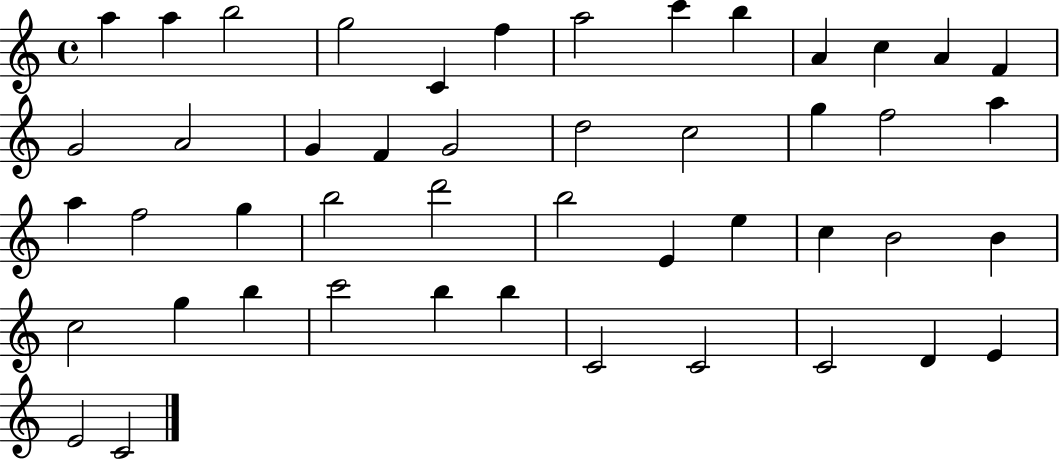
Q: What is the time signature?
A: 4/4